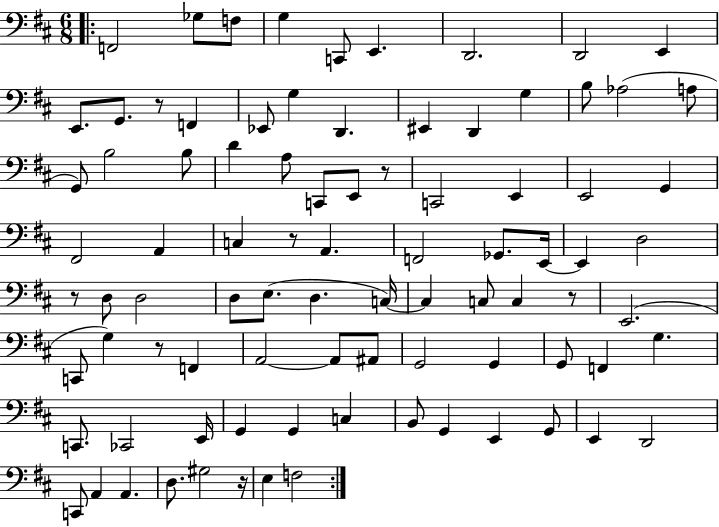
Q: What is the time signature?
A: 6/8